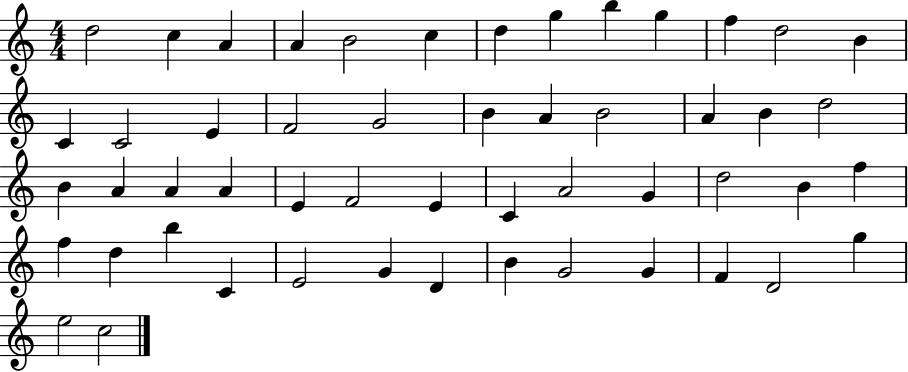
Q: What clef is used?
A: treble